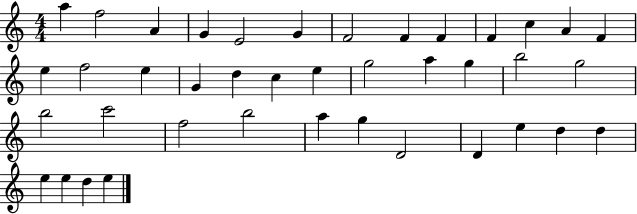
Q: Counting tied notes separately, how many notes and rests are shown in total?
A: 40